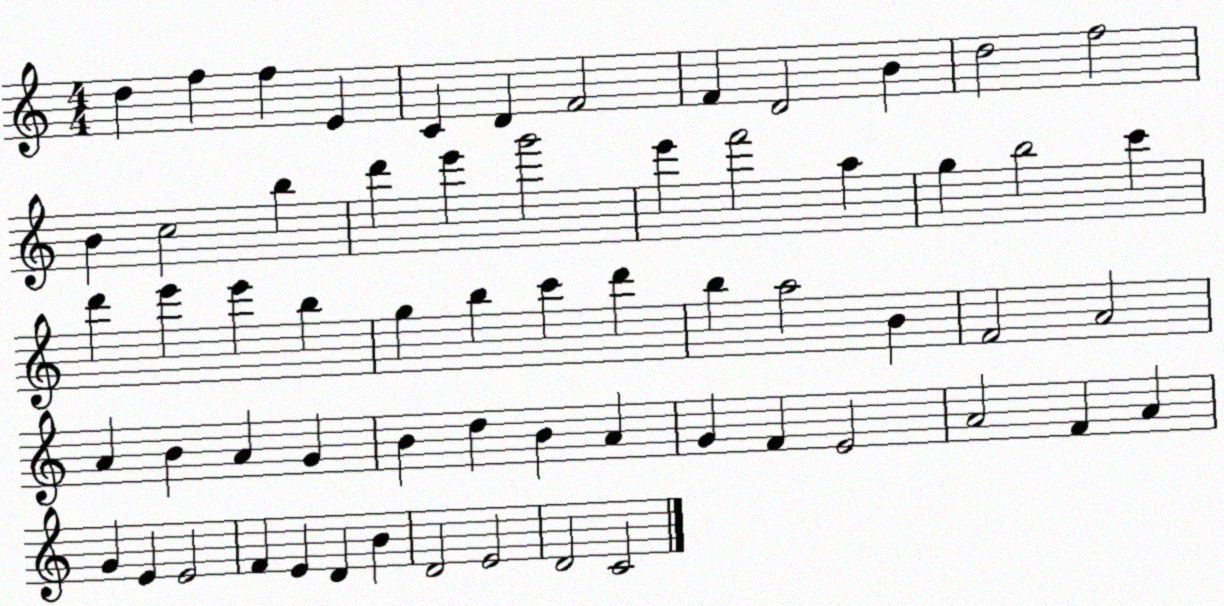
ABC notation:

X:1
T:
M:4/4
L:1/8
K:C
d2 f2 f2 E2 | C2 D2 F4 | F2 D4 B2 | d4 f4 |
B2 c4 b2 | d'2 e'2 g'4 | e'2 f'4 a2 | g2 b4 c'2 |
d'2 e'2 e'2 b2 | g2 b2 c'2 d'2 | b2 a4 B2 | F4 A4 |
A2 B2 A2 G2 | B2 d2 B2 A2 | G2 F2 E4 | A4 F2 A2 |
G2 E2 E4 | F2 E2 D2 B2 | D4 E4 | D4 C4 |]